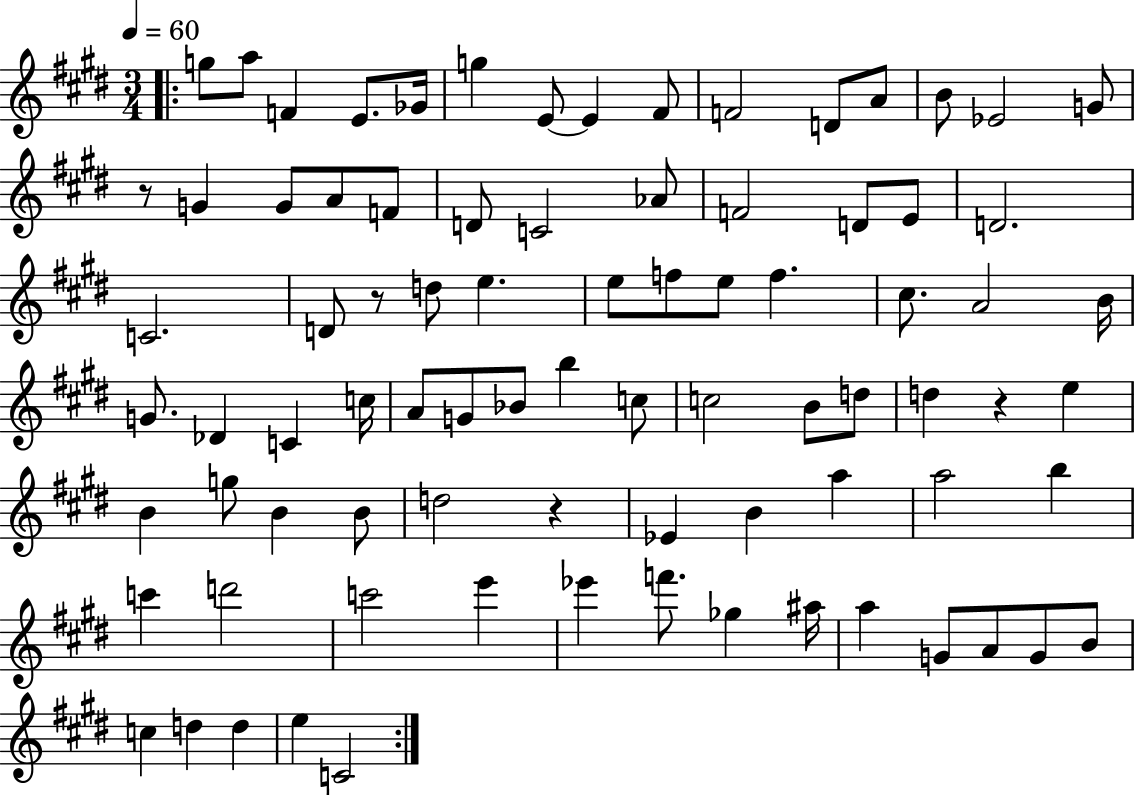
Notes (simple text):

G5/e A5/e F4/q E4/e. Gb4/s G5/q E4/e E4/q F#4/e F4/h D4/e A4/e B4/e Eb4/h G4/e R/e G4/q G4/e A4/e F4/e D4/e C4/h Ab4/e F4/h D4/e E4/e D4/h. C4/h. D4/e R/e D5/e E5/q. E5/e F5/e E5/e F5/q. C#5/e. A4/h B4/s G4/e. Db4/q C4/q C5/s A4/e G4/e Bb4/e B5/q C5/e C5/h B4/e D5/e D5/q R/q E5/q B4/q G5/e B4/q B4/e D5/h R/q Eb4/q B4/q A5/q A5/h B5/q C6/q D6/h C6/h E6/q Eb6/q F6/e. Gb5/q A#5/s A5/q G4/e A4/e G4/e B4/e C5/q D5/q D5/q E5/q C4/h